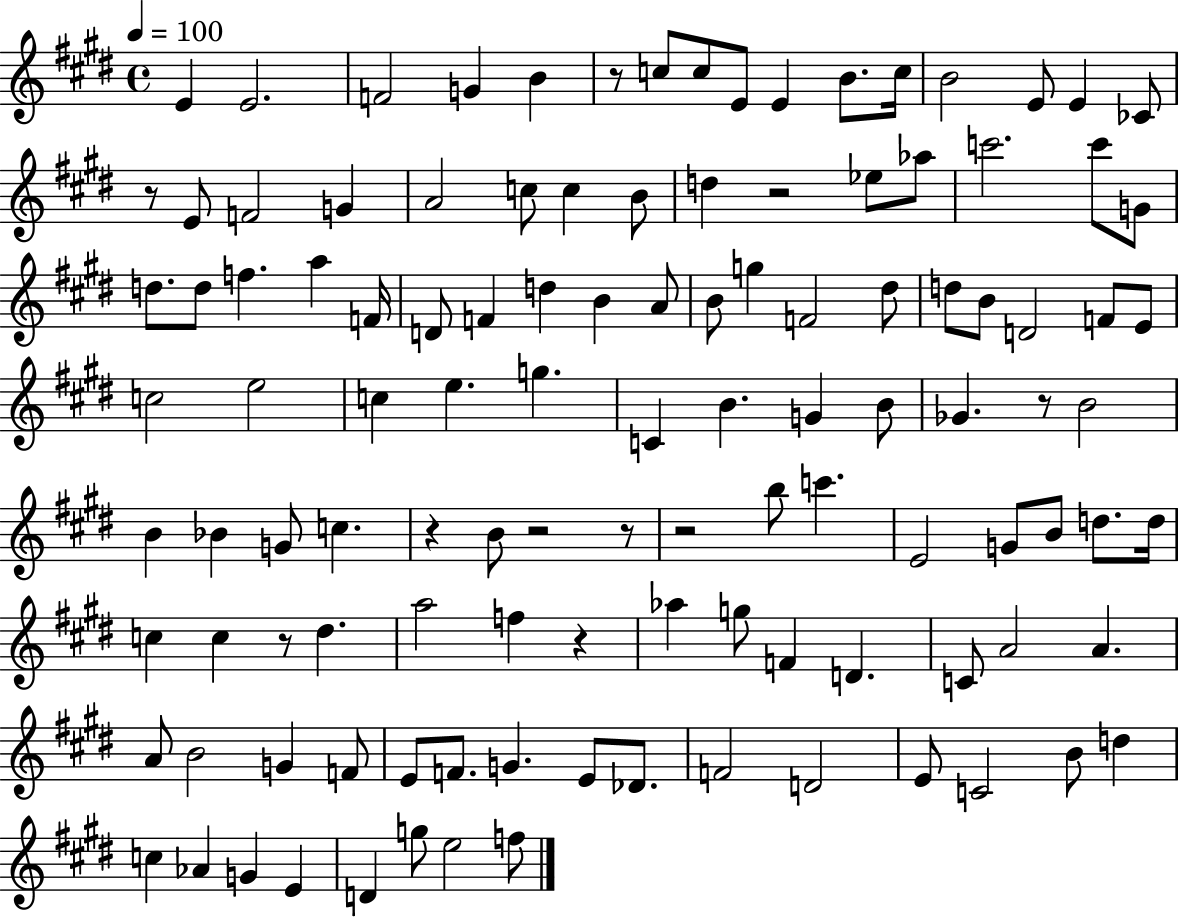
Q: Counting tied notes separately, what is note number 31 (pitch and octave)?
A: F5